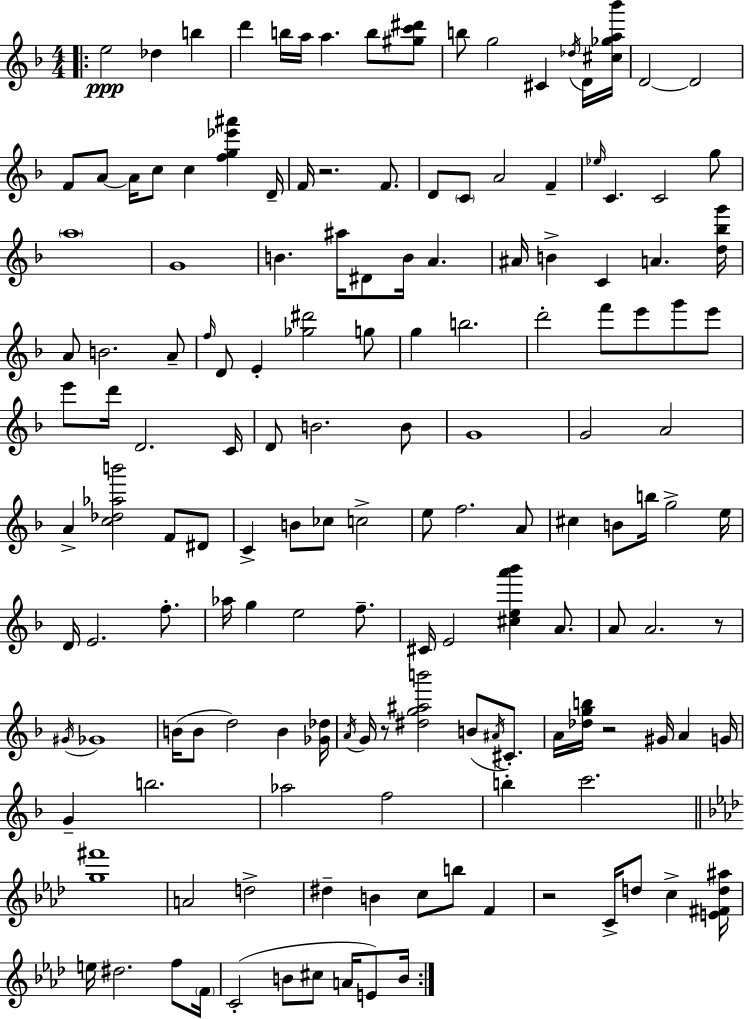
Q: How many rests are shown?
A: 5